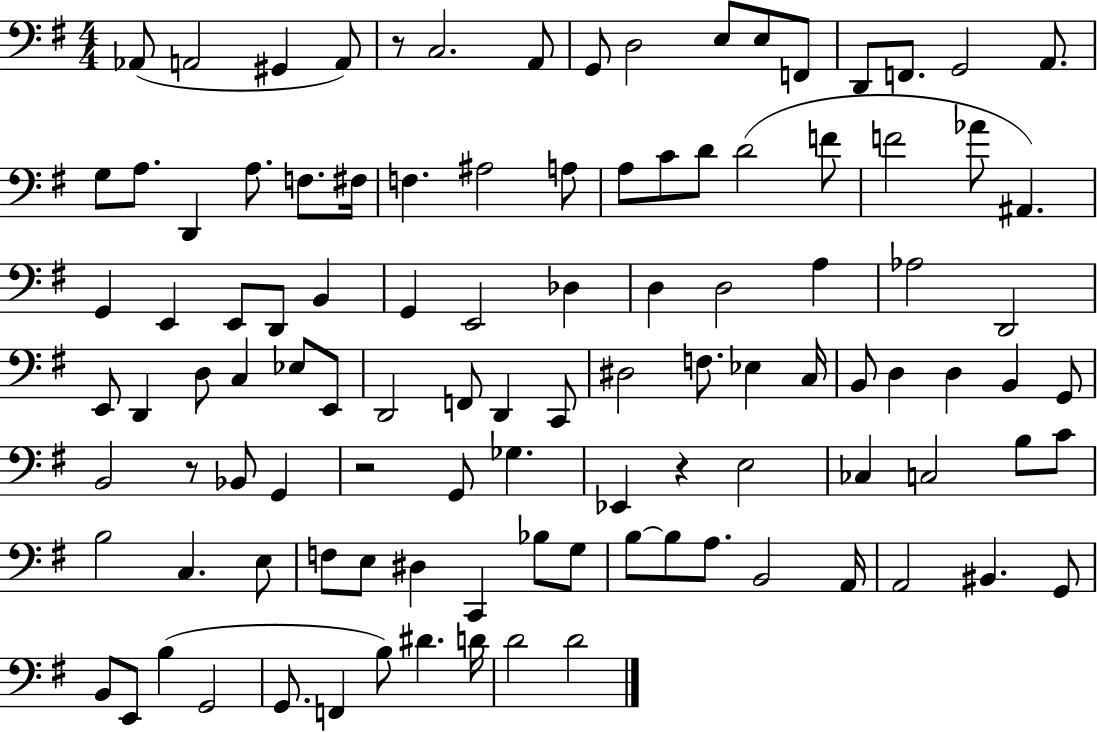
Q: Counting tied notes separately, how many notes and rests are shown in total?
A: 107